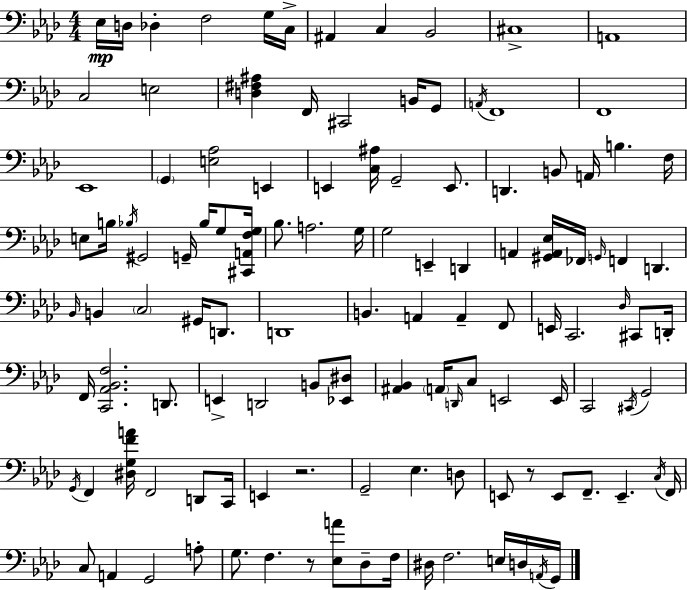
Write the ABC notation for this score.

X:1
T:
M:4/4
L:1/8
K:Ab clef=bass
!mp!E,/2 =D,/2 ._D,2 F,4 G,/2 !accent!C,/2 | ^A,,2 C,2 B,,4 | !accent!^C,8 | =A,,8 |
C,4 =E,4 | [=D,^F,^A,]2 =F,,/2 ^C,,4 =B,,/2 G,, | {/=A,,/2} F,,8 | F,,8 |
E,,8 | G,,2 [=E,A,]4 =E,,2 | =E,,2 [C,^A,]/2 !tenuto!G,,4 =E,,3/2 | =D,,3 =B,, =A,,/2 =B,3 F,/2 |
=E, =B,/2 {/_B,/2} ^G,,4 !tenuto!=G,,/2 _B,/2 =G, [^C,,=A,,F,=G,]/2 | B,3/2 =A,6 G,/2 | G,4 !tenuto!=E,,2 =D,,2 | =A,,2 [^G,,=A,,E,]/2 _F,,/2 {=G,,/2} =F,,2 =D,,3 |
{B,,/2} =B,,2 C,4 ^G,,/2 =D,,3/2 | =D,,8 | =B,,3 =A,,2 !tenuto!=A,,2 F,, | =E,,/2 C,,6 {D,/2} ^C,, .=D,,/2 |
F,,/2 [C,,A,,B,,F,]6 =D,,3/2 | !accent!=E,,2 =D,,4 =B,, [_E,,^D,] | [^A,,B,,]2 =A,,/2 {=D,,/2} C, =E,,4 =E,,/2 | C,,4 {/^C,,/2} G,,4 |
{/G,,/2} F,,2 [^D,G,F=A]/2 F,,4 =D,, C,,/2 | =E,,2 z6 | !tenuto!G,,4 E,3 =D, | =E,, z =E,, !tenuto!F,,3/2 !tenuto!=E,,3 {/C,/2} F,,/2 |
C, =A,,2 G,,4 .=A, | G,3/2 F,3 z [E,=A] !tenuto!D, F,/2 | ^D,/2 F,6 =E,/2 =D,/2 {/=A,,/2} G,,/2 |]